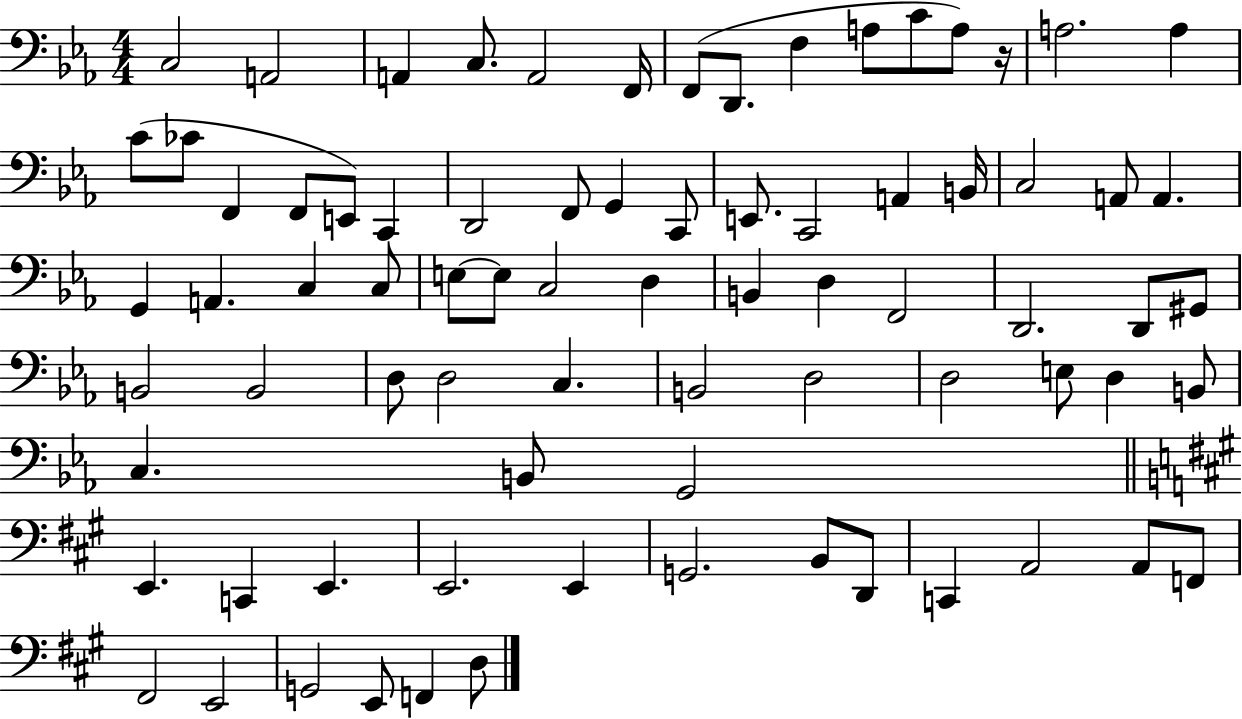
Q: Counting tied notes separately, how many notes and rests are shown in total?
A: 78